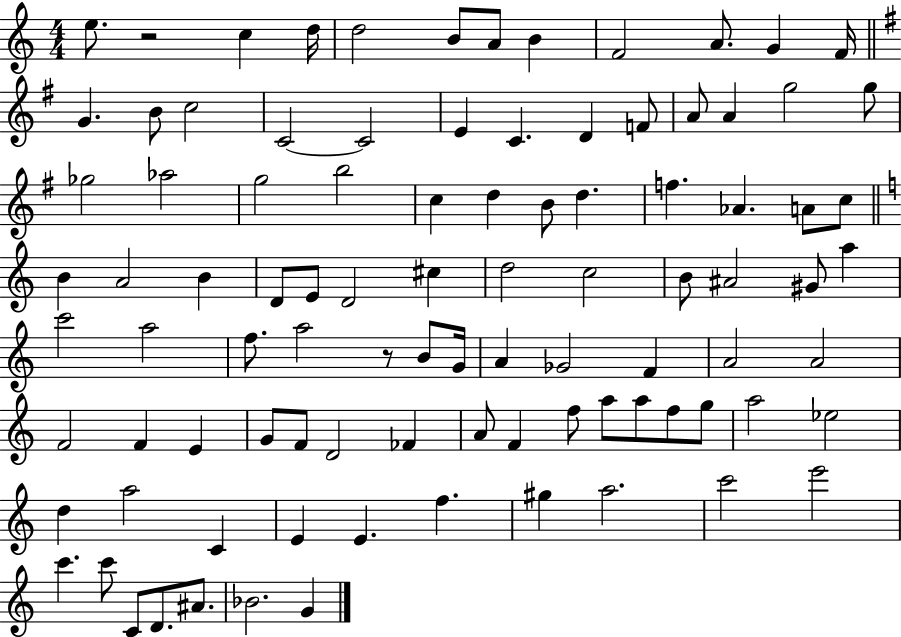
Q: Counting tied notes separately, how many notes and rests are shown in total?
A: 95